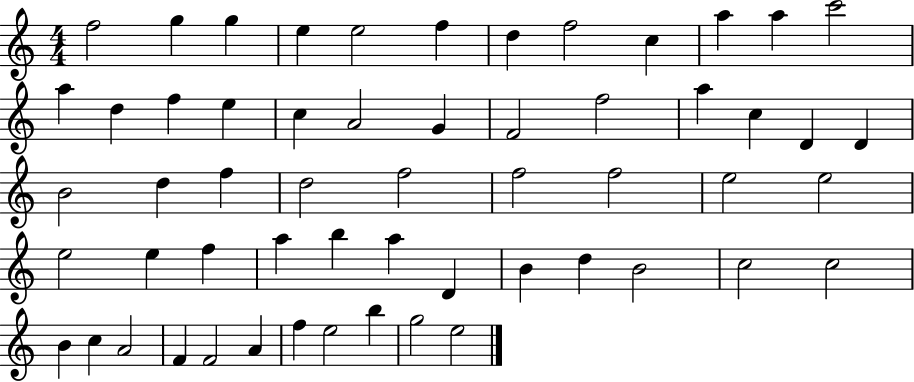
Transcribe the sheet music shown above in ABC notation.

X:1
T:
M:4/4
L:1/8
K:C
f4 g2 g2 | e2 e4 f2 | d2 f4 c2 | a2 a2 c'4 |
a2 d2 f2 e2 | c2 A4 G2 | F4 f4 | a2 c2 D2 D2 |
B4 d2 f2 | d4 f4 | f4 f4 | e4 e4 |
e4 e2 f2 | a2 b2 a2 D2 | B2 d2 B4 | c4 c4 |
B2 c2 A4 | F2 F4 A2 | f2 e4 b2 | g4 e4 |]